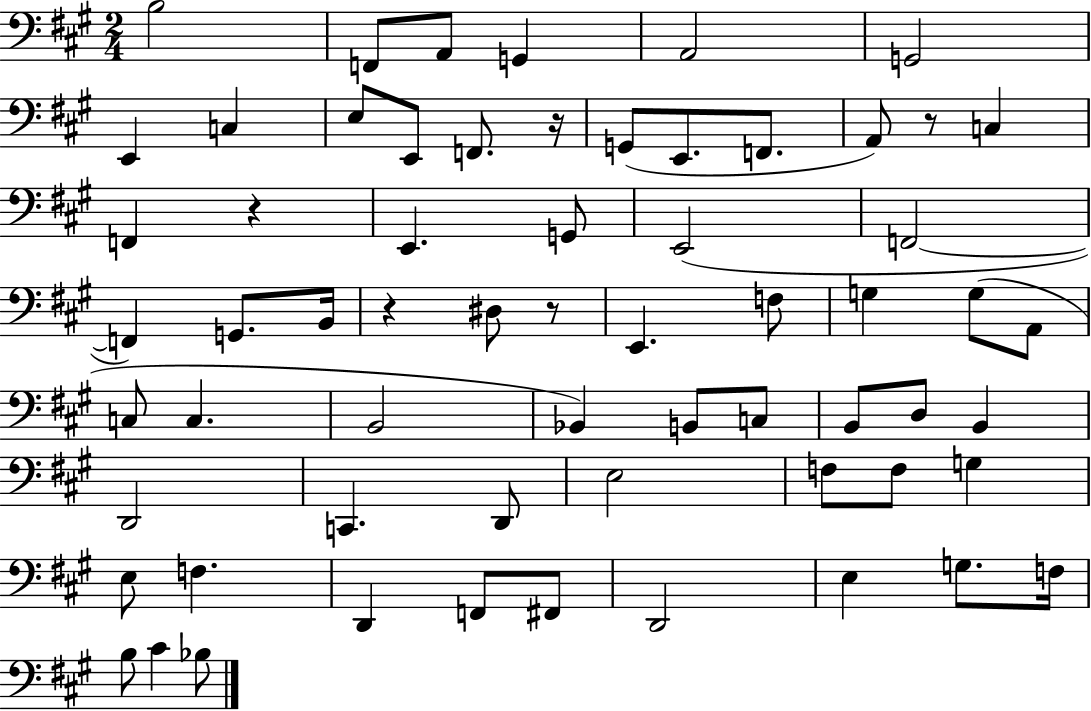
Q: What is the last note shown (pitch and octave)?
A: Bb3